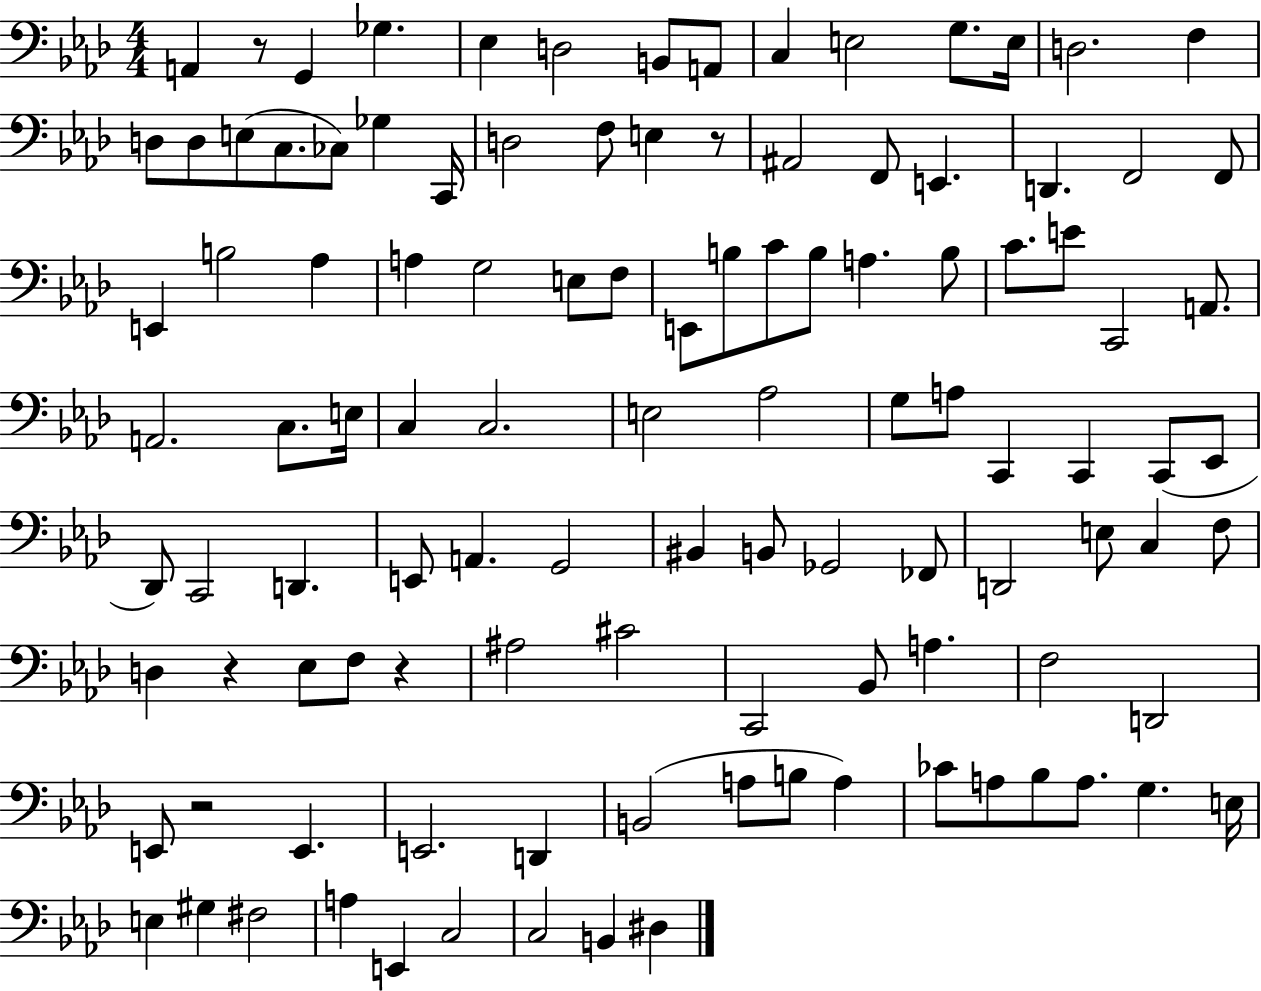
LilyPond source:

{
  \clef bass
  \numericTimeSignature
  \time 4/4
  \key aes \major
  a,4 r8 g,4 ges4. | ees4 d2 b,8 a,8 | c4 e2 g8. e16 | d2. f4 | \break d8 d8 e8( c8. ces8) ges4 c,16 | d2 f8 e4 r8 | ais,2 f,8 e,4. | d,4. f,2 f,8 | \break e,4 b2 aes4 | a4 g2 e8 f8 | e,8 b8 c'8 b8 a4. b8 | c'8. e'8 c,2 a,8. | \break a,2. c8. e16 | c4 c2. | e2 aes2 | g8 a8 c,4 c,4 c,8( ees,8 | \break des,8) c,2 d,4. | e,8 a,4. g,2 | bis,4 b,8 ges,2 fes,8 | d,2 e8 c4 f8 | \break d4 r4 ees8 f8 r4 | ais2 cis'2 | c,2 bes,8 a4. | f2 d,2 | \break e,8 r2 e,4. | e,2. d,4 | b,2( a8 b8 a4) | ces'8 a8 bes8 a8. g4. e16 | \break e4 gis4 fis2 | a4 e,4 c2 | c2 b,4 dis4 | \bar "|."
}